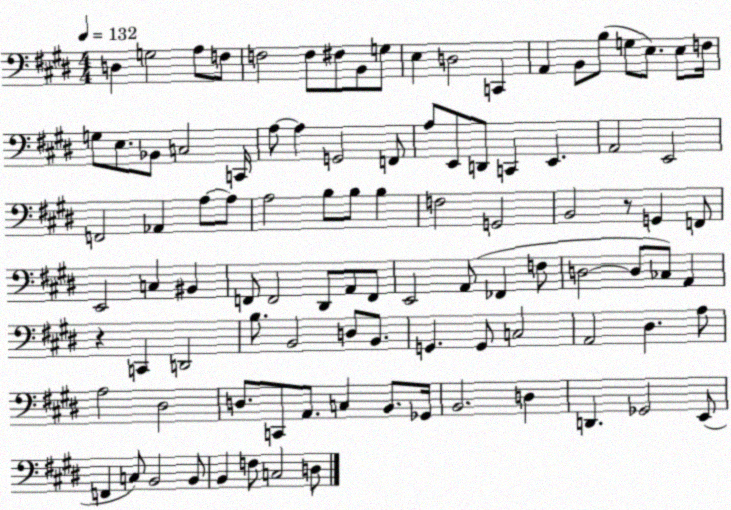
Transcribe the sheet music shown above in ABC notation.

X:1
T:
M:4/4
L:1/8
Q:1/4=132
K:E clef=bass
=D,2 =G,4 A, =F, | =F,4 =F, ^F, B,, =G, | E,2 =D,4 =C,,2 | A,,2 B,, (B, =G, E,3/2) E, =F,/2 |
=G, E,3/2 _B,, =C,4 =C,,/2 | A,- A,2 =G,,4 =F,, | A, E,, =D,, =C,,2 E,,3 | A,,4 E,,4 |
=F,,4 _A,,2 =A,- =A, | A,4 B, B, B,2 | =F,4 =G,,4 | B,,4 z =G,,2 =F,, |
E,,4 =C,2 ^B,,2 | =F,, =F,,4 D,, A,, =F,, | E,,4 (A,, _F,,2 =F, | =D,4- =D, _C,) A,,2 |
z2 =C,,2 =D,,4 | B,3/2 B,,4 =D, B,,3/2 | =G,,3 =G,, =C,4 | A,,4 D,3 A, |
A,4 D,4 | =D,3/2 =C,, A,,3/2 =C,2 B,,3/2 _G,,/2 | B,,6 =D,2 | =D,,3 _G,,4 (E,, |
=F,,2 =C,) B,,4 B,, | B,,2 =F, =C,4 =D, |]